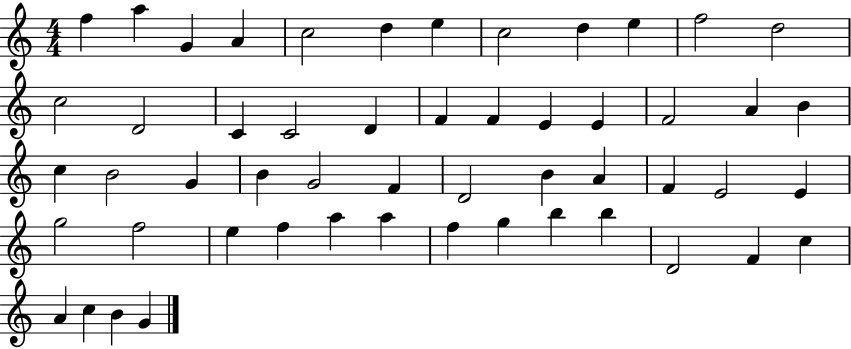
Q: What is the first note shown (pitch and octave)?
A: F5